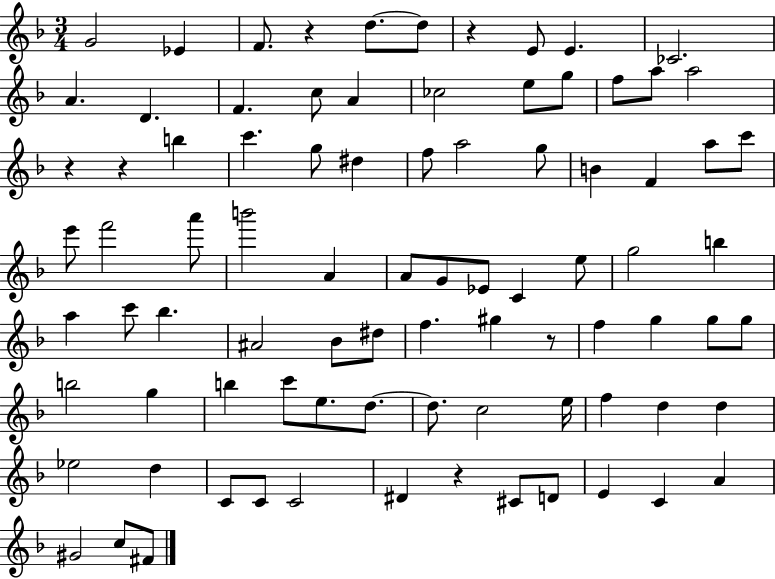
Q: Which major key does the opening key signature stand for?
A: F major